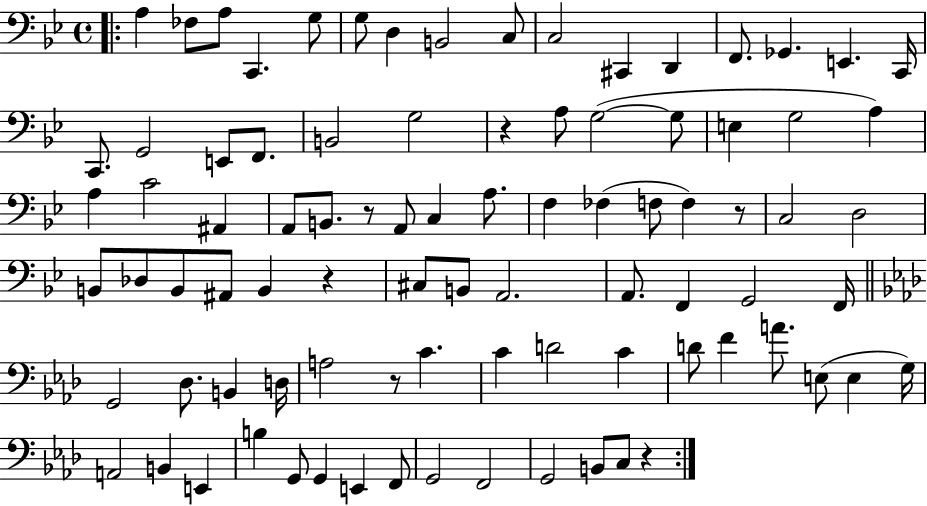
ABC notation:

X:1
T:
M:C
L:1/8
K:Bb clef=bass
|: A,2 _F, A, C,,3 G, | G, D,2 =B,,4 C, | C,4 ^C,,2 D,,2 | F,,3/2 _G,,3 =E,,3 C,,/2 |
C,,3/2 G,,4 =E,, F,,3/2 | =B,,4 G,4 | z2 A, (G,4- G, | =E,2 G,4 A,2) |
A,2 C4 ^A,,2 | A,, =B,,3/2 z A,, C,2 A,3/2 | F,2 (_F,2 =F, =F,2) z | C,4 D,4 |
=B,, _D, =B,, ^A,, =B,,2 z2 | ^C, =B,, A,,6 | A,,3/2 F,,2 G,,4 F,,/2 ||
K:Ab clef=bass
G,,4 D,3/2 =B,,2 =D,/2 | =A,4 z C3 | C2 =D4 C2 | =D F2 =A3/2 (=E, =E,2 G,/2) |
=A,,4 =B,,2 =E,,2 | =B,2 G,, G,,2 =E,,2 F,, | G,,4 F,,4 | G,,4 =B,, C, z2 :|